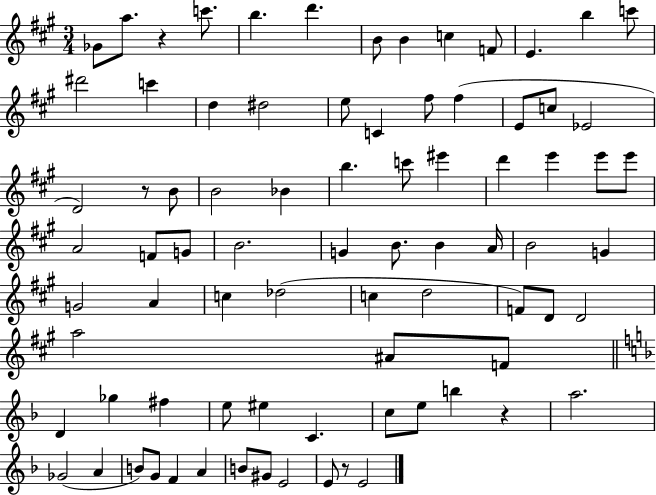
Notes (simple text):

Gb4/e A5/e. R/q C6/e. B5/q. D6/q. B4/e B4/q C5/q F4/e E4/q. B5/q C6/e D#6/h C6/q D5/q D#5/h E5/e C4/q F#5/e F#5/q E4/e C5/e Eb4/h D4/h R/e B4/e B4/h Bb4/q B5/q. C6/e E#6/q D6/q E6/q E6/e E6/e A4/h F4/e G4/e B4/h. G4/q B4/e. B4/q A4/s B4/h G4/q G4/h A4/q C5/q Db5/h C5/q D5/h F4/e D4/e D4/h A5/h A#4/e F4/e D4/q Gb5/q F#5/q E5/e E#5/q C4/q. C5/e E5/e B5/q R/q A5/h. Gb4/h A4/q B4/e G4/e F4/q A4/q B4/e G#4/e E4/h E4/e R/e E4/h